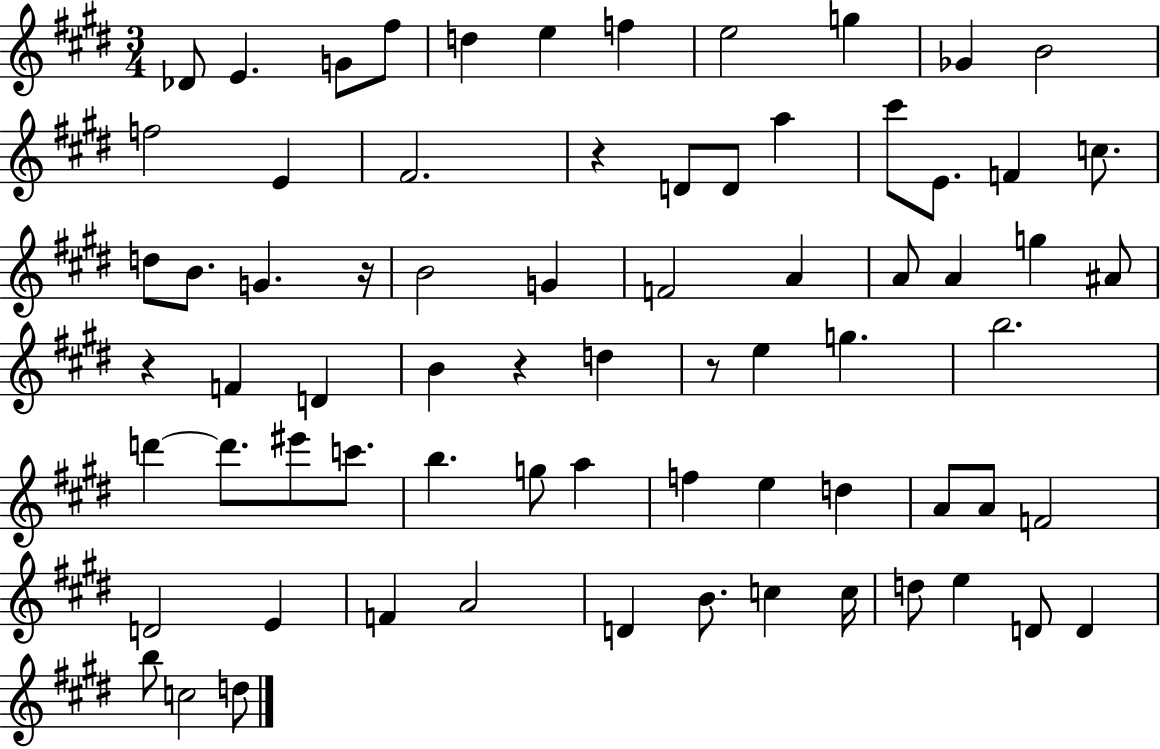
X:1
T:
M:3/4
L:1/8
K:E
_D E3 =G f | =d2 e2 =f2 | e4 =g2 | _G2 B4 |
=f4 E2 | F6 | z2 =D =D a2 | c' E3/2 =F2 =c3/2 |
=d B3/2 =G3 z/2 | B4 =G2 | =F4 A2 | A A2 =g2 ^A |
z2 =F2 =D2 | B2 z2 =d2 | z e2 =g3 | b6 |
=d'2- =d'3/2 ^e' =c'3/2 | b3 =g a2 | =f2 e2 =d2 | A A =F4 |
=D4 E2 | =F2 A4 | =D2 B3/2 =c2 =c/2 | =d e2 =D =D2 |
b =c4 =d |]